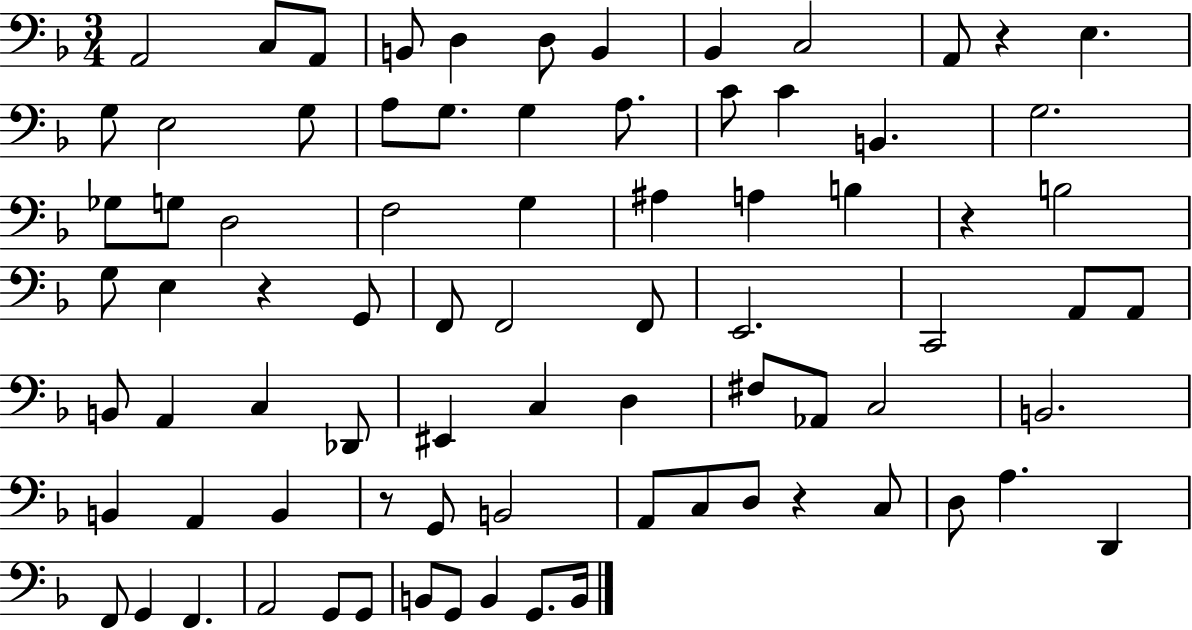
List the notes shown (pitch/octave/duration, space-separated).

A2/h C3/e A2/e B2/e D3/q D3/e B2/q Bb2/q C3/h A2/e R/q E3/q. G3/e E3/h G3/e A3/e G3/e. G3/q A3/e. C4/e C4/q B2/q. G3/h. Gb3/e G3/e D3/h F3/h G3/q A#3/q A3/q B3/q R/q B3/h G3/e E3/q R/q G2/e F2/e F2/h F2/e E2/h. C2/h A2/e A2/e B2/e A2/q C3/q Db2/e E#2/q C3/q D3/q F#3/e Ab2/e C3/h B2/h. B2/q A2/q B2/q R/e G2/e B2/h A2/e C3/e D3/e R/q C3/e D3/e A3/q. D2/q F2/e G2/q F2/q. A2/h G2/e G2/e B2/e G2/e B2/q G2/e. B2/s